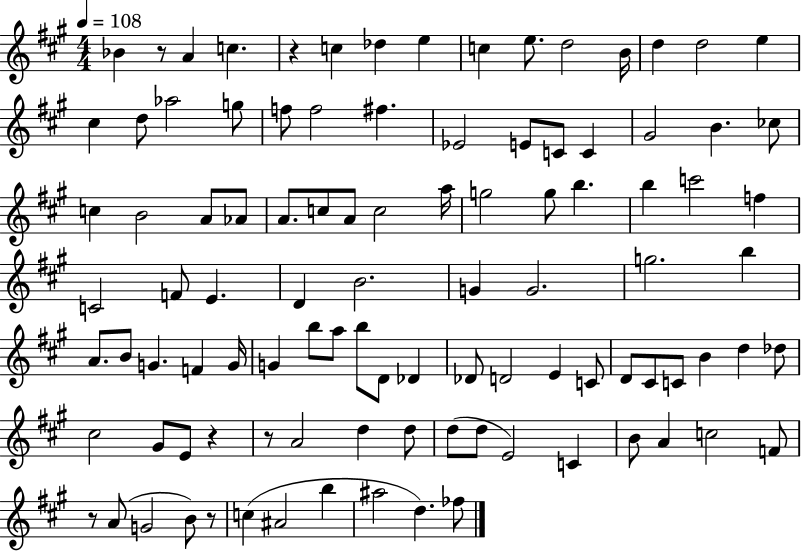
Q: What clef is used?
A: treble